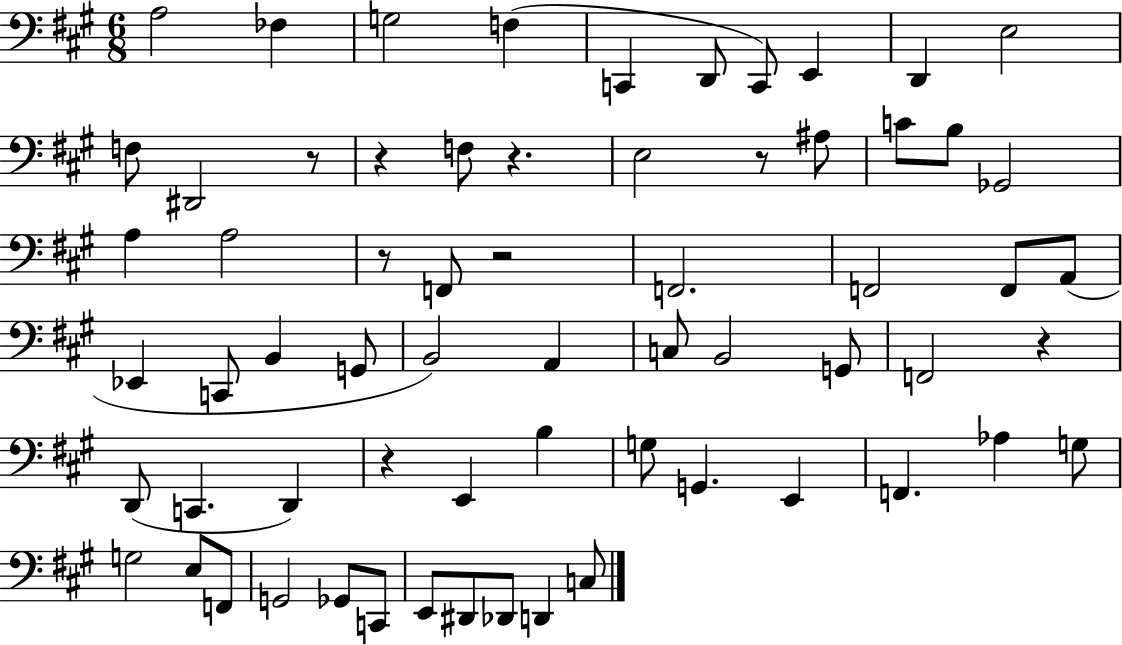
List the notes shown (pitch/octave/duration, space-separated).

A3/h Fb3/q G3/h F3/q C2/q D2/e C2/e E2/q D2/q E3/h F3/e D#2/h R/e R/q F3/e R/q. E3/h R/e A#3/e C4/e B3/e Gb2/h A3/q A3/h R/e F2/e R/h F2/h. F2/h F2/e A2/e Eb2/q C2/e B2/q G2/e B2/h A2/q C3/e B2/h G2/e F2/h R/q D2/e C2/q. D2/q R/q E2/q B3/q G3/e G2/q. E2/q F2/q. Ab3/q G3/e G3/h E3/e F2/e G2/h Gb2/e C2/e E2/e D#2/e Db2/e D2/q C3/e